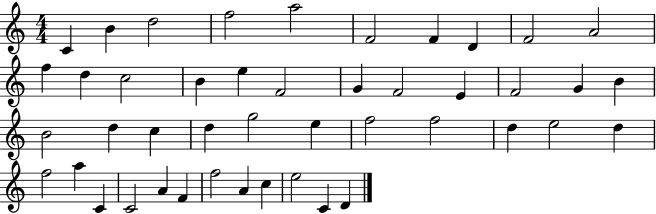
{
  \clef treble
  \numericTimeSignature
  \time 4/4
  \key c \major
  c'4 b'4 d''2 | f''2 a''2 | f'2 f'4 d'4 | f'2 a'2 | \break f''4 d''4 c''2 | b'4 e''4 f'2 | g'4 f'2 e'4 | f'2 g'4 b'4 | \break b'2 d''4 c''4 | d''4 g''2 e''4 | f''2 f''2 | d''4 e''2 d''4 | \break f''2 a''4 c'4 | c'2 a'4 f'4 | f''2 a'4 c''4 | e''2 c'4 d'4 | \break \bar "|."
}